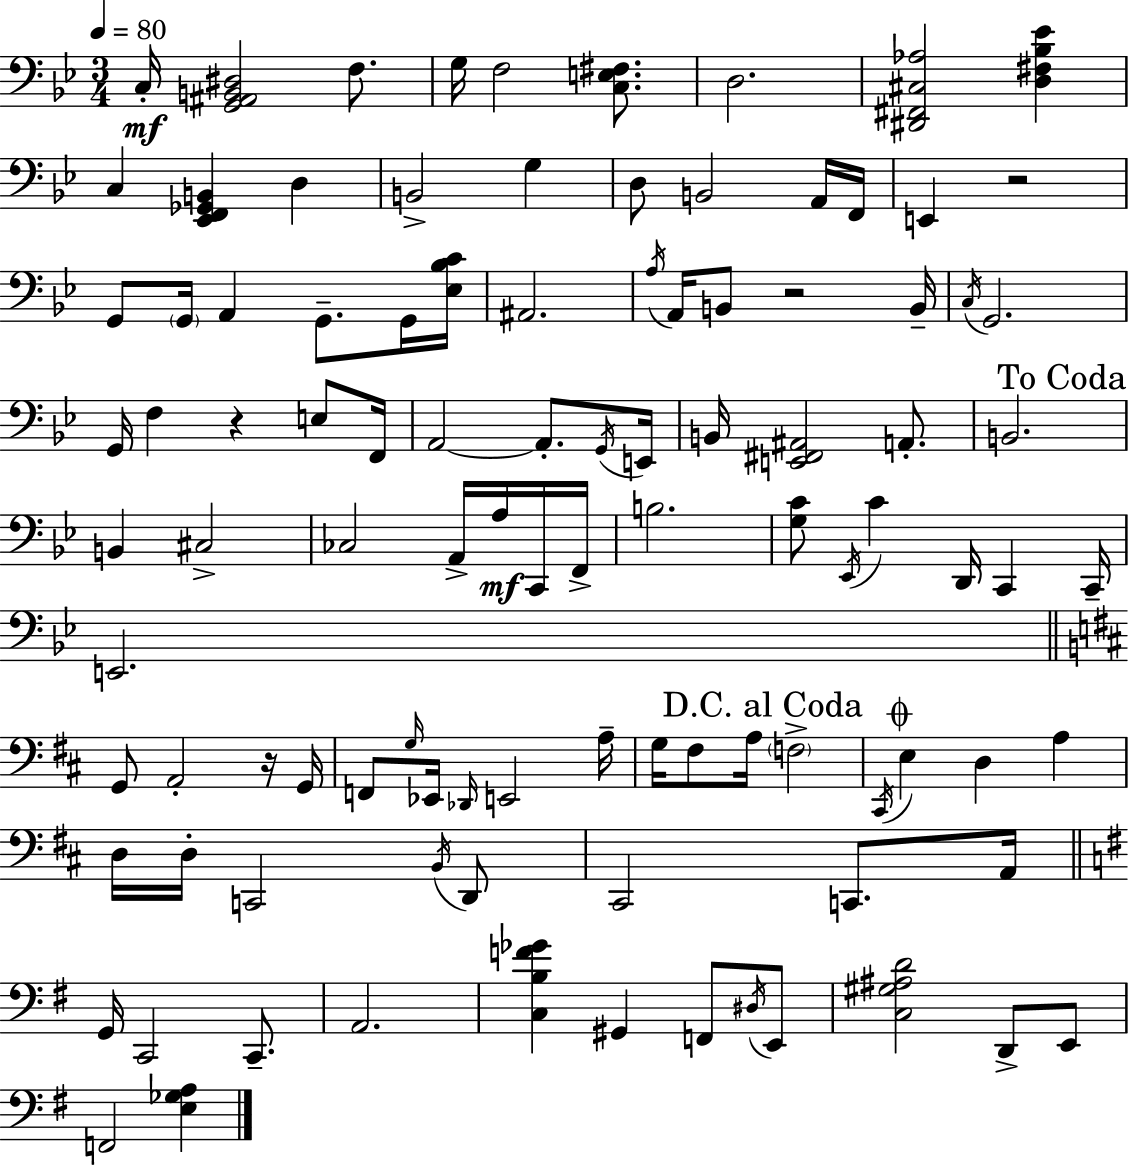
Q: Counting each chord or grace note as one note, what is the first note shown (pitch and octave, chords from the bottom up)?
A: C3